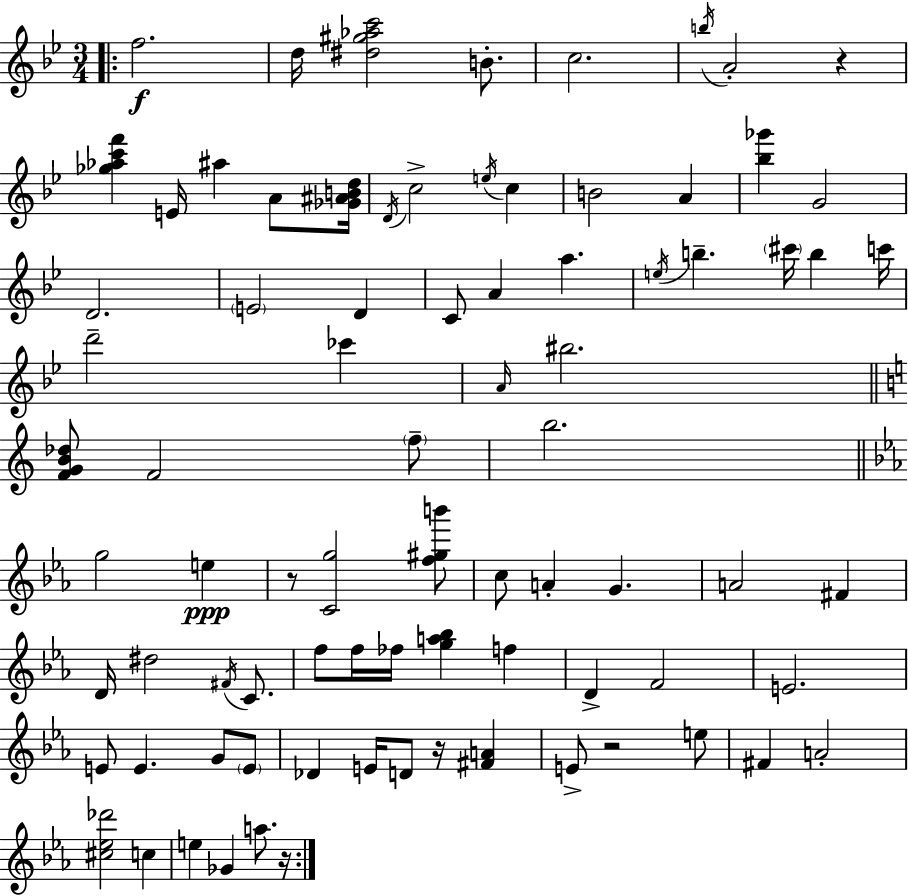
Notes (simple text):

F5/h. D5/s [D#5,G#5,Ab5,C6]/h B4/e. C5/h. {B5/s} A4/h R/q [Gb5,Ab5,C6,F6]/q E4/s A#5/q A4/e [Gb4,A#4,B4,D5]/s {D4/s} C5/h {E5/s} C5/q B4/h A4/q [Bb5,Gb6]/q G4/h D4/h. E4/h D4/q C4/e A4/q A5/q. {E5/s} B5/q. C#6/s B5/q C6/s D6/h Cb6/q {A4/s} B#5/h. [F4,G4,B4,Db5]/e F4/h F5/e B5/h. G5/h E5/q R/e [C4,G5]/h [F5,G#5,B6]/e C5/e A4/q G4/q. A4/h F#4/q D4/s D#5/h {F#4/s} C4/e. F5/e F5/s Fb5/s [G5,A5,Bb5]/q F5/q D4/q F4/h E4/h. E4/e E4/q. G4/e E4/e Db4/q E4/s D4/e R/s [F#4,A4]/q E4/e R/h E5/e F#4/q A4/h [C#5,Eb5,Db6]/h C5/q E5/q Gb4/q A5/e. R/s